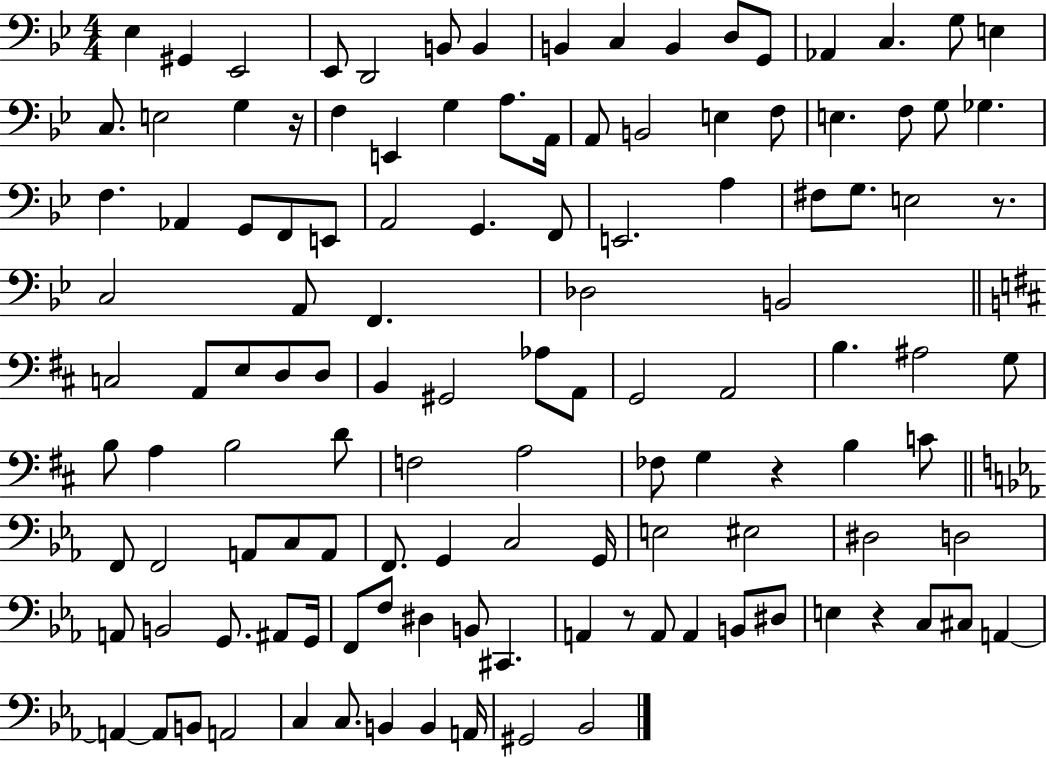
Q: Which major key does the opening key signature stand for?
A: Bb major